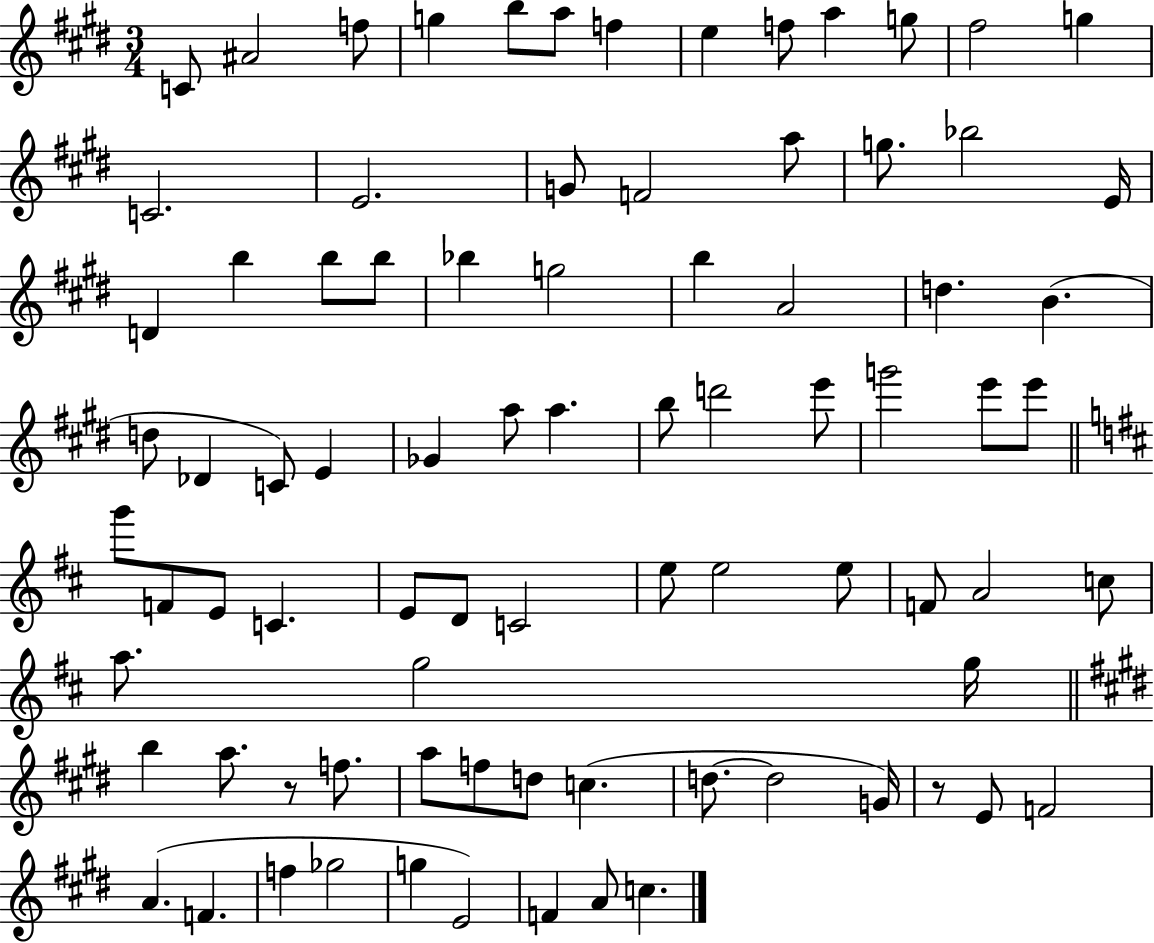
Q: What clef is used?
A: treble